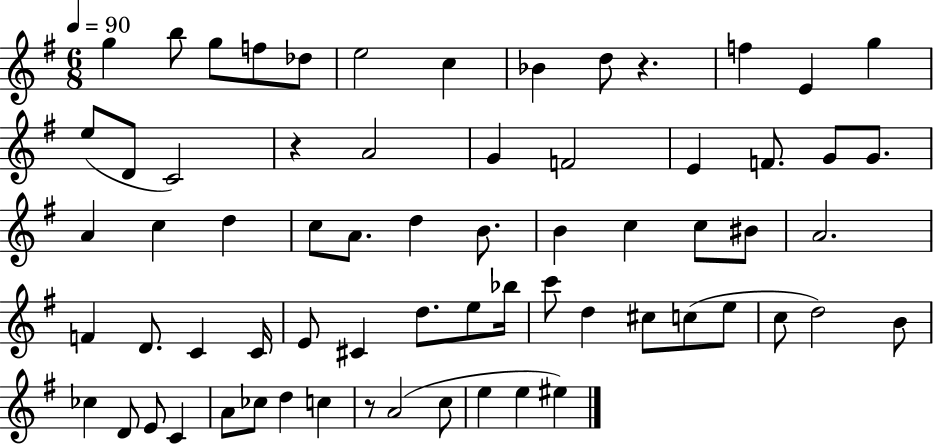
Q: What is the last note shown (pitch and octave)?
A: E#5